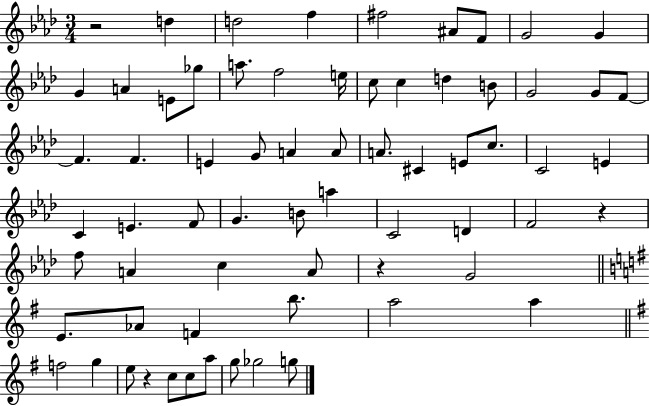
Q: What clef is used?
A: treble